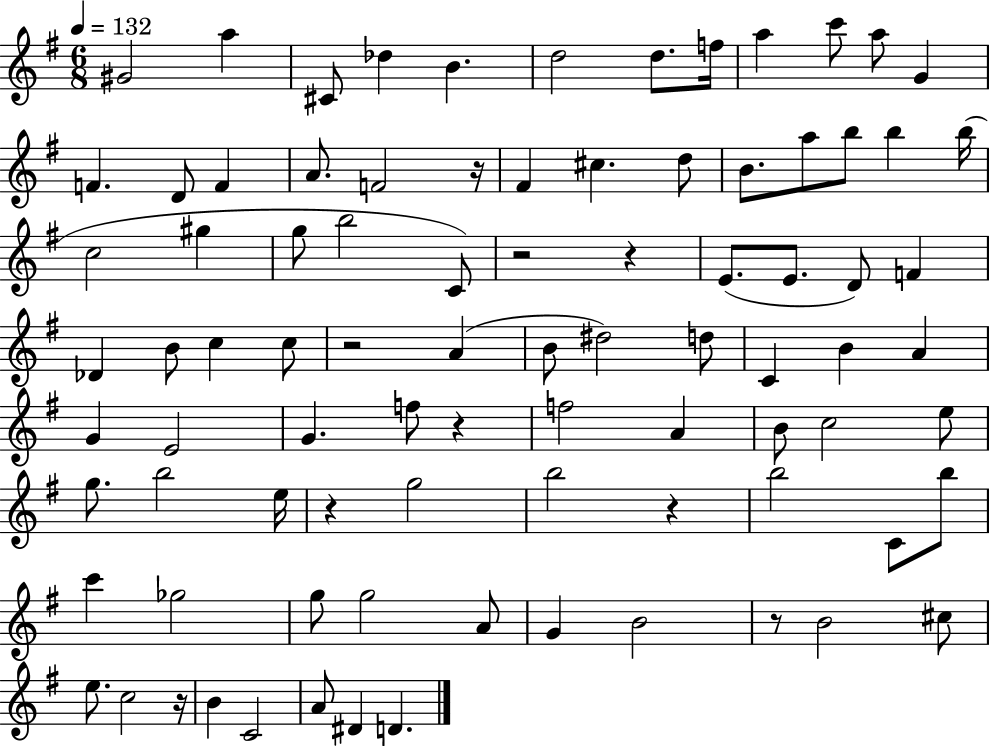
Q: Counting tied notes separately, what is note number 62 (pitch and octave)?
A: B5